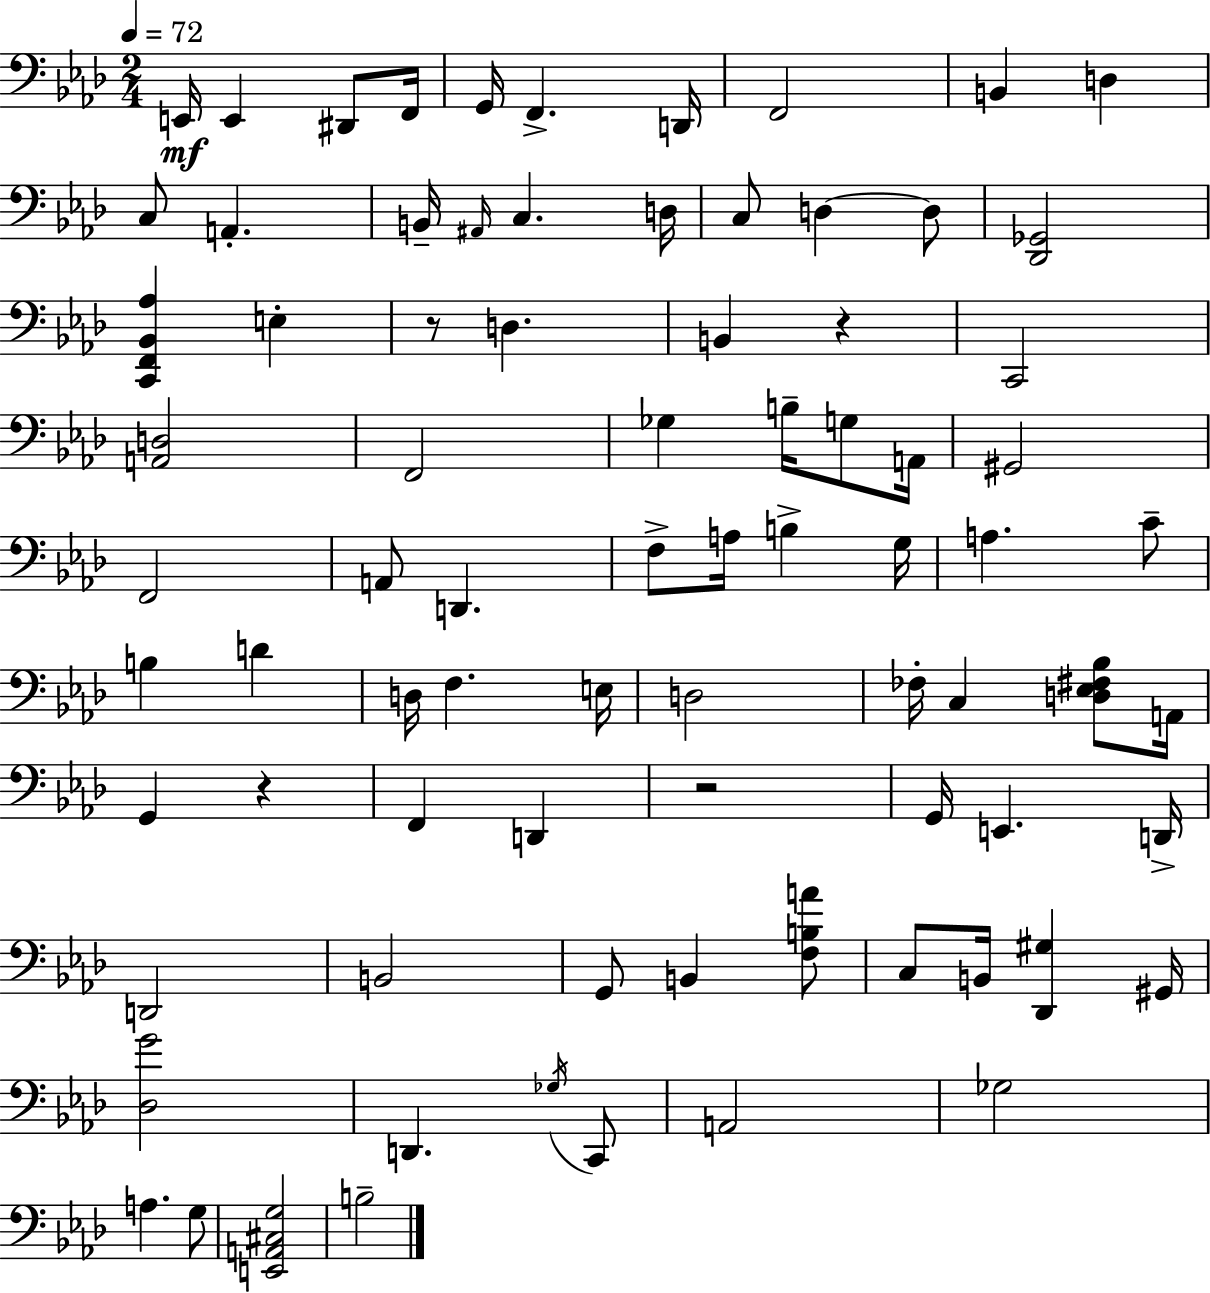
E2/s E2/q D#2/e F2/s G2/s F2/q. D2/s F2/h B2/q D3/q C3/e A2/q. B2/s {A#2/s} C3/q. D3/s C3/e D3/q D3/e [Db2,Gb2]/h [C2,F2,Bb2,Ab3]/q E3/q R/e D3/q. B2/q R/q C2/h [A2,D3]/h F2/h Gb3/q B3/s G3/e A2/s G#2/h F2/h A2/e D2/q. F3/e A3/s B3/q G3/s A3/q. C4/e B3/q D4/q D3/s F3/q. E3/s D3/h Fb3/s C3/q [D3,Eb3,F#3,Bb3]/e A2/s G2/q R/q F2/q D2/q R/h G2/s E2/q. D2/s D2/h B2/h G2/e B2/q [F3,B3,A4]/e C3/e B2/s [Db2,G#3]/q G#2/s [Db3,G4]/h D2/q. {Gb3/s} C2/e A2/h Gb3/h A3/q. G3/e [E2,A2,C#3,G3]/h B3/h